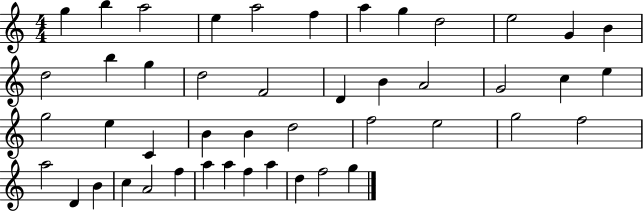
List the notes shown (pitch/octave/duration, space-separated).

G5/q B5/q A5/h E5/q A5/h F5/q A5/q G5/q D5/h E5/h G4/q B4/q D5/h B5/q G5/q D5/h F4/h D4/q B4/q A4/h G4/h C5/q E5/q G5/h E5/q C4/q B4/q B4/q D5/h F5/h E5/h G5/h F5/h A5/h D4/q B4/q C5/q A4/h F5/q A5/q A5/q F5/q A5/q D5/q F5/h G5/q